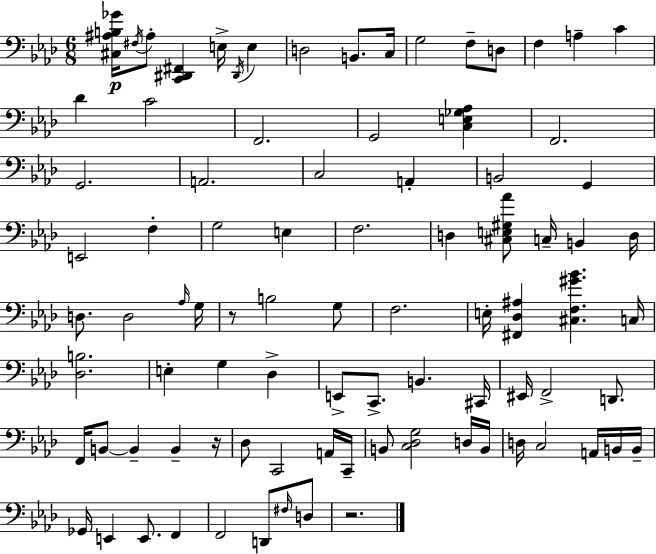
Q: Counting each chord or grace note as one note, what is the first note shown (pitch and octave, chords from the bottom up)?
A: [C#3,A#3,B3,Gb4]